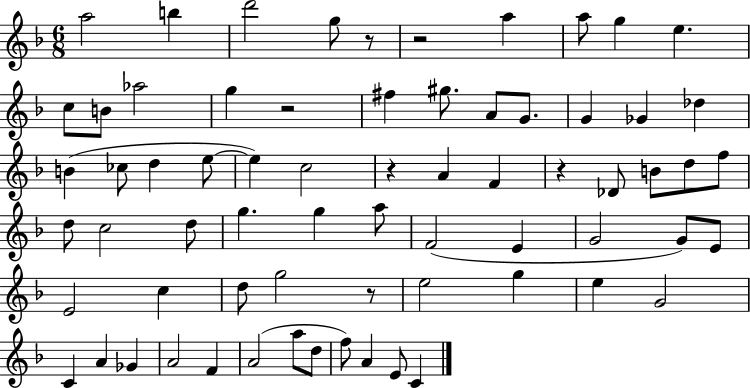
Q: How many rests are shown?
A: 6